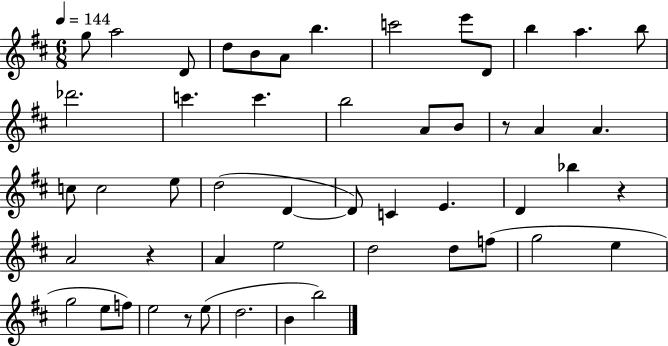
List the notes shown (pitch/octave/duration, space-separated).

G5/e A5/h D4/e D5/e B4/e A4/e B5/q. C6/h E6/e D4/e B5/q A5/q. B5/e Db6/h. C6/q. C6/q. B5/h A4/e B4/e R/e A4/q A4/q. C5/e C5/h E5/e D5/h D4/q D4/e C4/q E4/q. D4/q Bb5/q R/q A4/h R/q A4/q E5/h D5/h D5/e F5/e G5/h E5/q G5/h E5/e F5/e E5/h R/e E5/e D5/h. B4/q B5/h